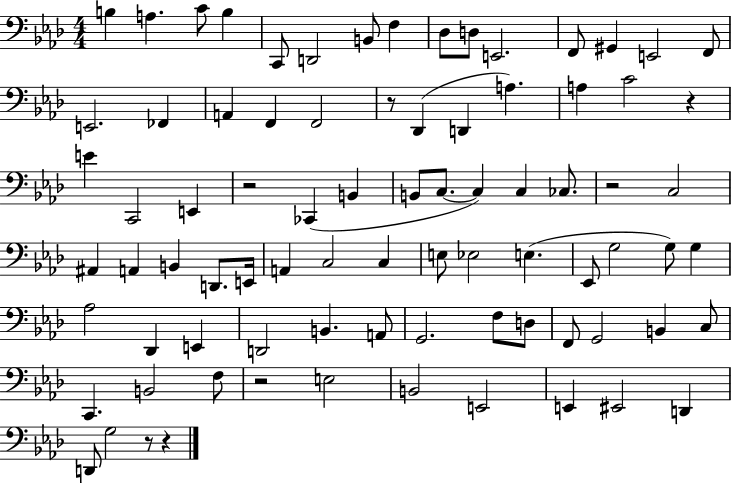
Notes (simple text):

B3/q A3/q. C4/e B3/q C2/e D2/h B2/e F3/q Db3/e D3/e E2/h. F2/e G#2/q E2/h F2/e E2/h. Fb2/q A2/q F2/q F2/h R/e Db2/q D2/q A3/q. A3/q C4/h R/q E4/q C2/h E2/q R/h Cb2/q B2/q B2/e C3/e. C3/q C3/q Cb3/e. R/h C3/h A#2/q A2/q B2/q D2/e. E2/s A2/q C3/h C3/q E3/e Eb3/h E3/q. Eb2/e G3/h G3/e G3/q Ab3/h Db2/q E2/q D2/h B2/q. A2/e G2/h. F3/e D3/e F2/e G2/h B2/q C3/e C2/q. B2/h F3/e R/h E3/h B2/h E2/h E2/q E#2/h D2/q D2/e G3/h R/e R/q